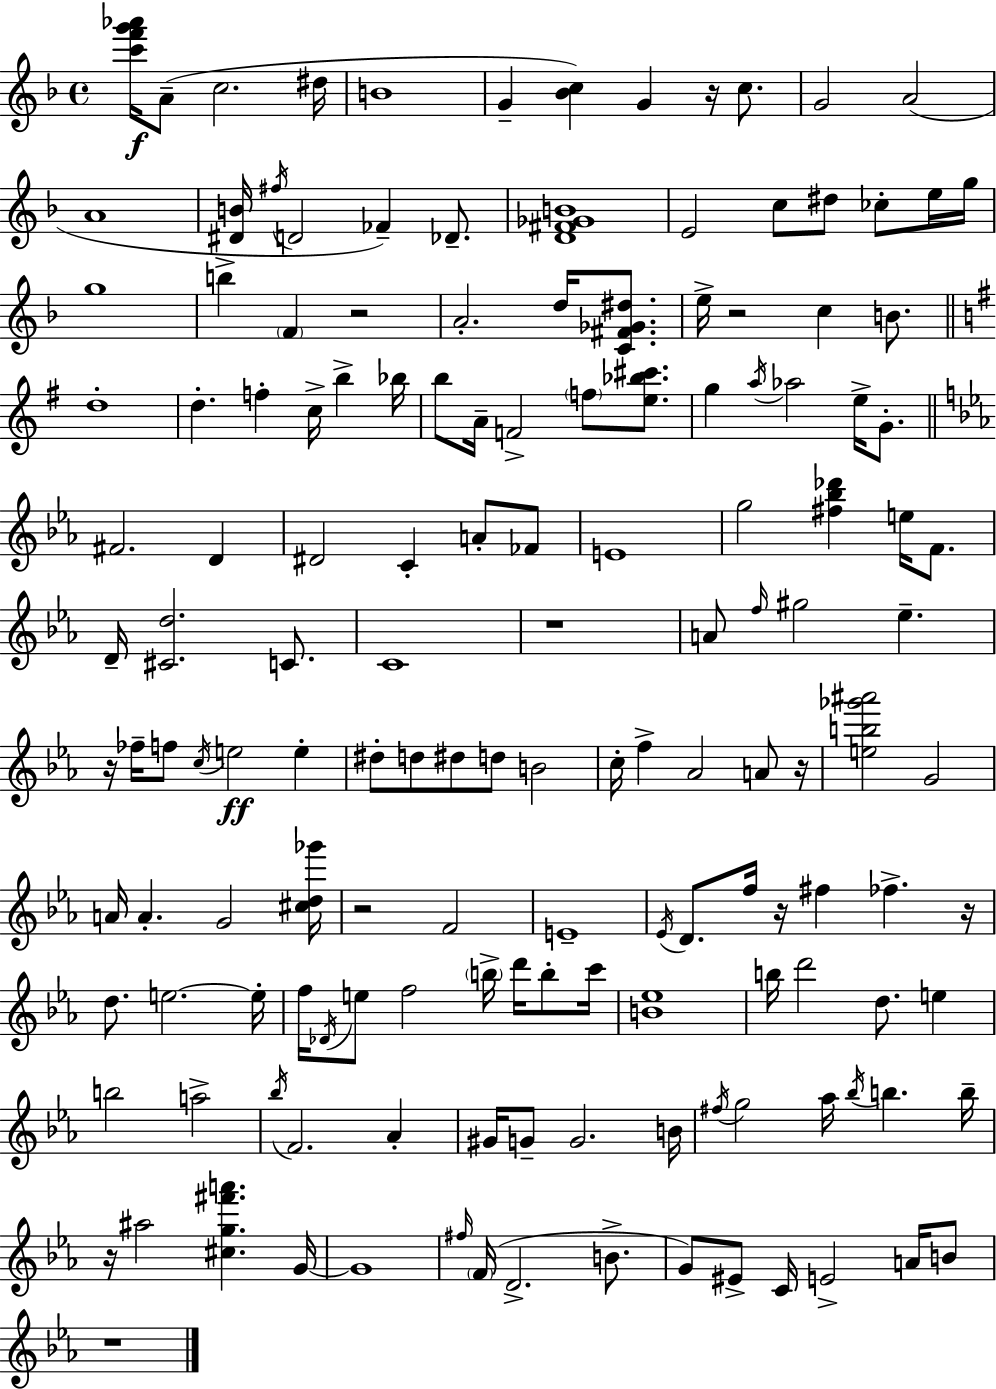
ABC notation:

X:1
T:
M:C
L:1/8
K:Dm
!f![c'f'g'_a']/2 (!tenuto!=A c6 ^d/2 | =B8 | !tenuto!G2 [Bc]2) G2 z/2 c3/2 | G4 (A4 |
A8 | [^D=B]/2 {/^f/2} =D4 !tenuto!_F2) !tenuto!_D3/2 | [D^F_G=B]8 | E4 c ^d ._c e/2 g/2 |
g8 | !accent!=b2 F2 z4 | .A6 d/2 [C^F_G^d]3/2 | !accent!e/2 z4 c2 =B3/2 ||
K:Em
.d8 | .d3 .=f2 !accent!c/2 !accent!b2 _b/2 | b !tenuto!A/2 !accent!=F4 =f [e_b^c']3/2 | g2 {/a/2} _a4 !accent!e/2 .G3/2 ||
K:Cm
^F6 D2 | ^D4 .C2 .=A _F | =E8 | g4 [^fb_d']2 =e/2 =F3/2 |
!tenuto!D/2 [^Cd]6 =C3/2 | C8 | z8 | =A {f/2} ^g4 !tenuto!e3 |
z/2 !tenuto!_f/2 =f {/c/2} !ff!=e4 .=e2 | .^d =d ^d =d =B4 | .c/2 !accent!f2 A4 =A z/2 | [=e=b_g'^a']4 =G4 |
=A/2 .=A3 G4 [^cd_g']/2 | z4 F4 | !tenuto!=E8 | {/E/2} D3/2 f/2 z/2 ^f2 !accent!_f3 z/2 |
d3/2 =e6- .=e/2 | f/2 {/_D/2} =e f4 !accent!=b/2 =d'/2 .=b c'/2 | [=Be]8 | =b/2 d'4 d3/2 =e2 |
=b4 !accent!=a4 | {/b/2} F6 .A2 | ^G/2 !tenuto!=G =G6 =B/2 | {/^f/2} g4 a/2 {/b/2} =b3 !tenuto!=b/2 |
z/2 ^a4 [^cg^f'=a']3 G/2- | G8 | {^f/2} (=F/2 !accent!D6 !accent!=B3/2 | G) !accent!^E C/2 !accent!=E4 =A/2 =B |
z8 |]